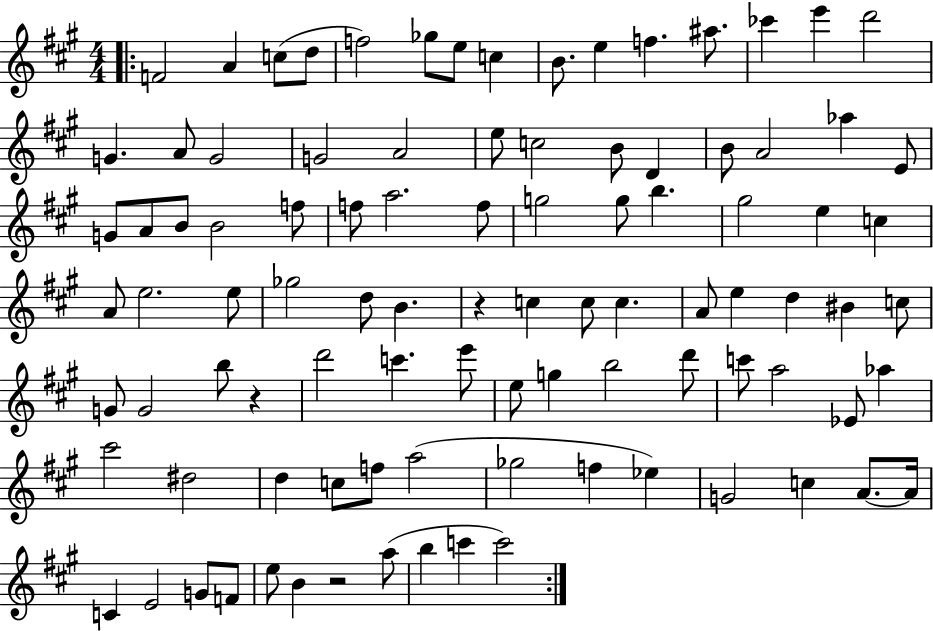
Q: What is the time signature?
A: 4/4